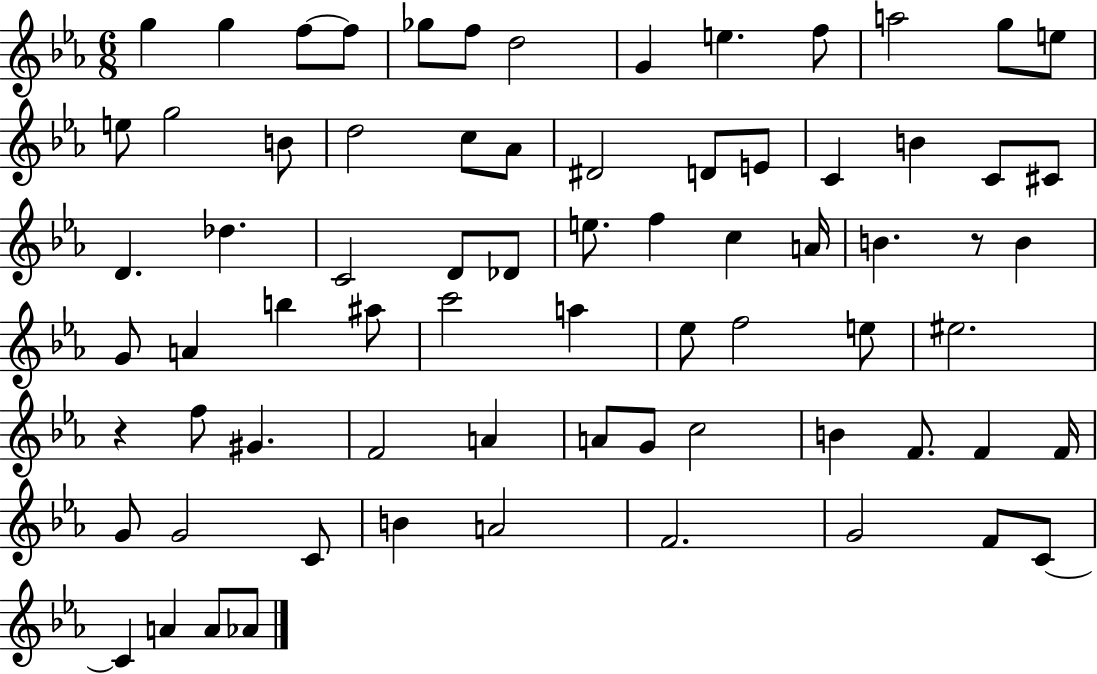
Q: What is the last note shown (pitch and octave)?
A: Ab4